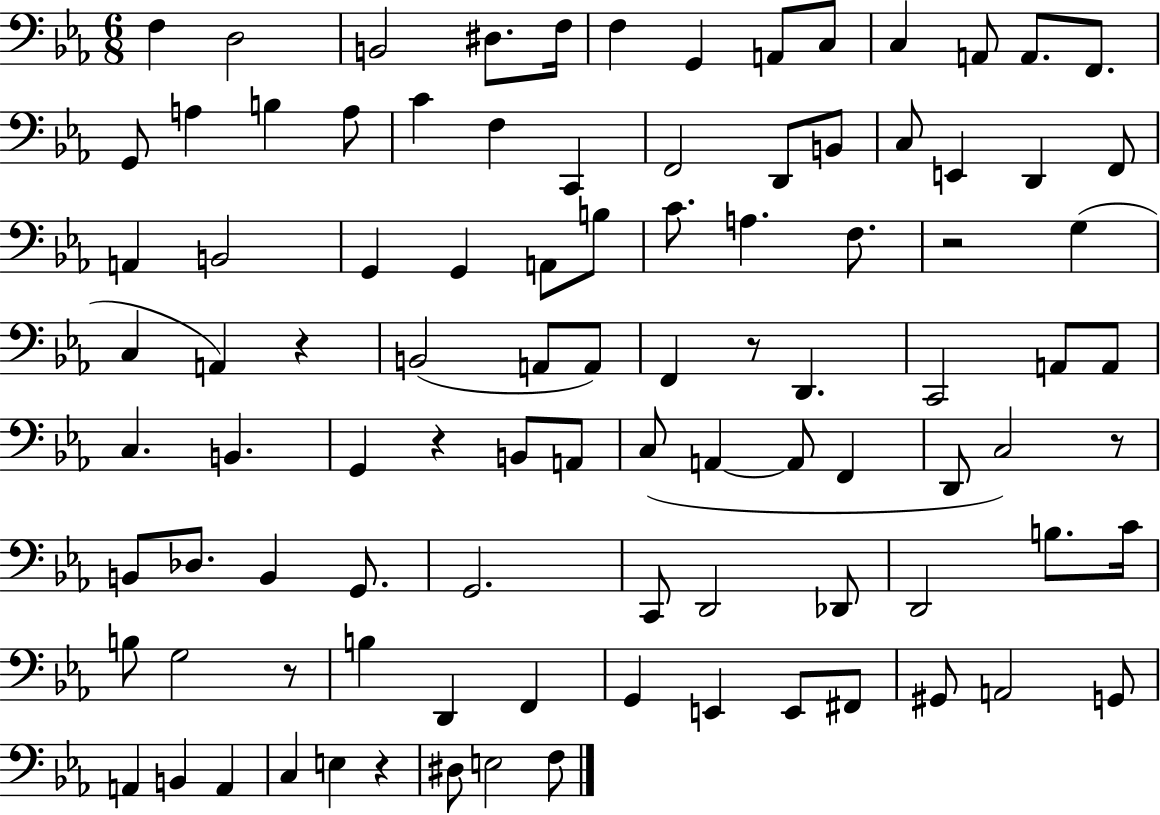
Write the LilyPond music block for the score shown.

{
  \clef bass
  \numericTimeSignature
  \time 6/8
  \key ees \major
  f4 d2 | b,2 dis8. f16 | f4 g,4 a,8 c8 | c4 a,8 a,8. f,8. | \break g,8 a4 b4 a8 | c'4 f4 c,4 | f,2 d,8 b,8 | c8 e,4 d,4 f,8 | \break a,4 b,2 | g,4 g,4 a,8 b8 | c'8. a4. f8. | r2 g4( | \break c4 a,4) r4 | b,2( a,8 a,8) | f,4 r8 d,4. | c,2 a,8 a,8 | \break c4. b,4. | g,4 r4 b,8 a,8 | c8( a,4~ a,8 f,4 | d,8 c2) r8 | \break b,8 des8. b,4 g,8. | g,2. | c,8 d,2 des,8 | d,2 b8. c'16 | \break b8 g2 r8 | b4 d,4 f,4 | g,4 e,4 e,8 fis,8 | gis,8 a,2 g,8 | \break a,4 b,4 a,4 | c4 e4 r4 | dis8 e2 f8 | \bar "|."
}